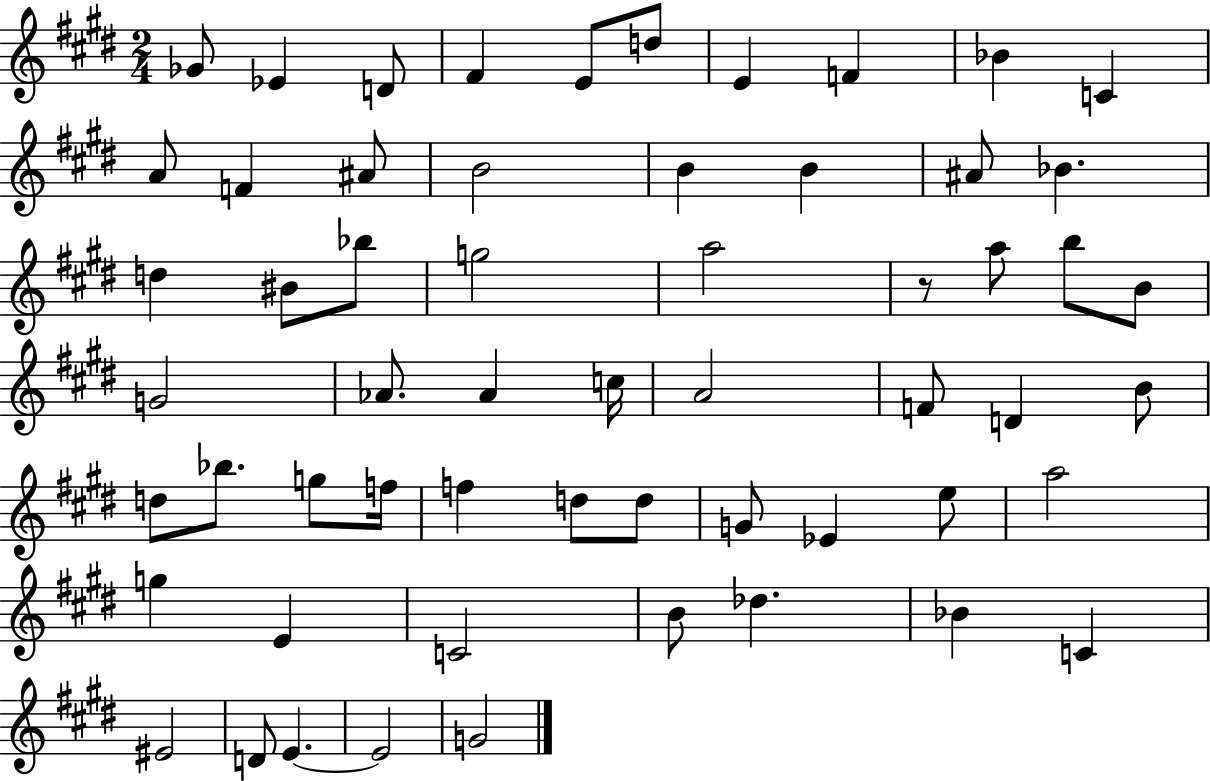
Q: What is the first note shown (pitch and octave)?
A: Gb4